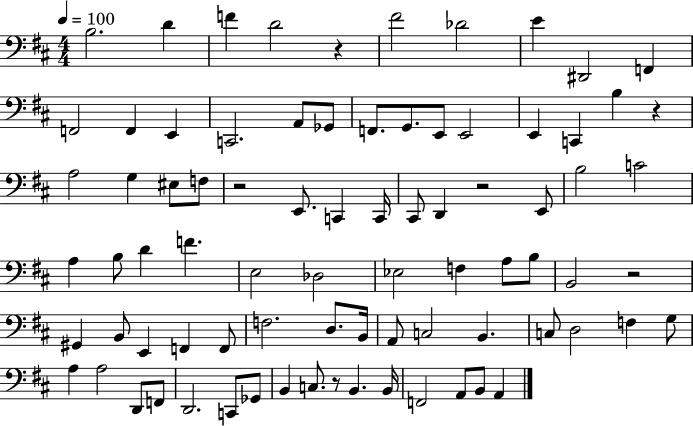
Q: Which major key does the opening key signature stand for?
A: D major